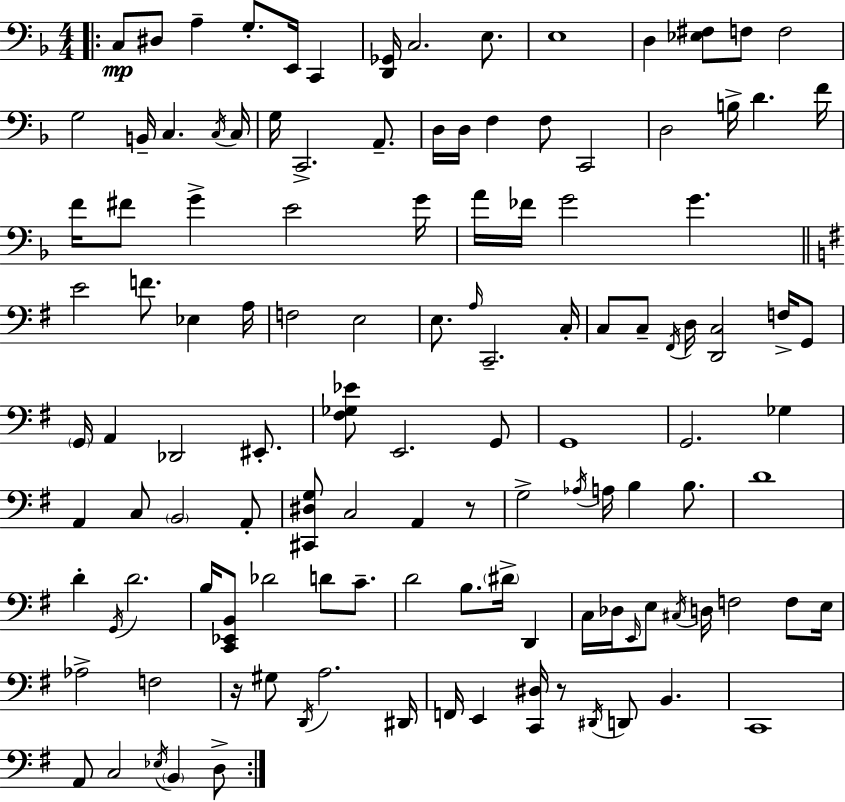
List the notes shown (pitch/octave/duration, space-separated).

C3/e D#3/e A3/q G3/e. E2/s C2/q [D2,Gb2]/s C3/h. E3/e. E3/w D3/q [Eb3,F#3]/e F3/e F3/h G3/h B2/s C3/q. {C3/s} C3/s G3/s C2/h. A2/e. D3/s D3/s F3/q F3/e C2/h D3/h B3/s D4/q. F4/s F4/s F#4/e G4/q E4/h G4/s A4/s Fb4/s G4/h G4/q. E4/h F4/e. Eb3/q A3/s F3/h E3/h E3/e. {A3/s} C2/h. C3/s C3/e C3/e {F#2/s} D3/s [D2,C3]/h F3/s G2/e G2/s A2/q Db2/h E#2/e. [F#3,Gb3,Eb4]/e E2/h. G2/e G2/w G2/h. Gb3/q A2/q C3/e B2/h A2/e [C#2,D#3,G3]/e C3/h A2/q R/e G3/h {Ab3/s} A3/s B3/q B3/e. D4/w D4/q {G2/s} D4/h. B3/s [C2,Eb2,B2]/e Db4/h D4/e C4/e. D4/h B3/e. D#4/s D2/q C3/s Db3/s {E2/s} E3/e {C#3/s} D3/s F3/h F3/e E3/s Ab3/h F3/h R/s G#3/e {D2/s} A3/h. D#2/s F2/s E2/q [C2,D#3]/s R/e {D#2/s} D2/e B2/q. C2/w A2/e C3/h {Eb3/s} B2/q D3/e